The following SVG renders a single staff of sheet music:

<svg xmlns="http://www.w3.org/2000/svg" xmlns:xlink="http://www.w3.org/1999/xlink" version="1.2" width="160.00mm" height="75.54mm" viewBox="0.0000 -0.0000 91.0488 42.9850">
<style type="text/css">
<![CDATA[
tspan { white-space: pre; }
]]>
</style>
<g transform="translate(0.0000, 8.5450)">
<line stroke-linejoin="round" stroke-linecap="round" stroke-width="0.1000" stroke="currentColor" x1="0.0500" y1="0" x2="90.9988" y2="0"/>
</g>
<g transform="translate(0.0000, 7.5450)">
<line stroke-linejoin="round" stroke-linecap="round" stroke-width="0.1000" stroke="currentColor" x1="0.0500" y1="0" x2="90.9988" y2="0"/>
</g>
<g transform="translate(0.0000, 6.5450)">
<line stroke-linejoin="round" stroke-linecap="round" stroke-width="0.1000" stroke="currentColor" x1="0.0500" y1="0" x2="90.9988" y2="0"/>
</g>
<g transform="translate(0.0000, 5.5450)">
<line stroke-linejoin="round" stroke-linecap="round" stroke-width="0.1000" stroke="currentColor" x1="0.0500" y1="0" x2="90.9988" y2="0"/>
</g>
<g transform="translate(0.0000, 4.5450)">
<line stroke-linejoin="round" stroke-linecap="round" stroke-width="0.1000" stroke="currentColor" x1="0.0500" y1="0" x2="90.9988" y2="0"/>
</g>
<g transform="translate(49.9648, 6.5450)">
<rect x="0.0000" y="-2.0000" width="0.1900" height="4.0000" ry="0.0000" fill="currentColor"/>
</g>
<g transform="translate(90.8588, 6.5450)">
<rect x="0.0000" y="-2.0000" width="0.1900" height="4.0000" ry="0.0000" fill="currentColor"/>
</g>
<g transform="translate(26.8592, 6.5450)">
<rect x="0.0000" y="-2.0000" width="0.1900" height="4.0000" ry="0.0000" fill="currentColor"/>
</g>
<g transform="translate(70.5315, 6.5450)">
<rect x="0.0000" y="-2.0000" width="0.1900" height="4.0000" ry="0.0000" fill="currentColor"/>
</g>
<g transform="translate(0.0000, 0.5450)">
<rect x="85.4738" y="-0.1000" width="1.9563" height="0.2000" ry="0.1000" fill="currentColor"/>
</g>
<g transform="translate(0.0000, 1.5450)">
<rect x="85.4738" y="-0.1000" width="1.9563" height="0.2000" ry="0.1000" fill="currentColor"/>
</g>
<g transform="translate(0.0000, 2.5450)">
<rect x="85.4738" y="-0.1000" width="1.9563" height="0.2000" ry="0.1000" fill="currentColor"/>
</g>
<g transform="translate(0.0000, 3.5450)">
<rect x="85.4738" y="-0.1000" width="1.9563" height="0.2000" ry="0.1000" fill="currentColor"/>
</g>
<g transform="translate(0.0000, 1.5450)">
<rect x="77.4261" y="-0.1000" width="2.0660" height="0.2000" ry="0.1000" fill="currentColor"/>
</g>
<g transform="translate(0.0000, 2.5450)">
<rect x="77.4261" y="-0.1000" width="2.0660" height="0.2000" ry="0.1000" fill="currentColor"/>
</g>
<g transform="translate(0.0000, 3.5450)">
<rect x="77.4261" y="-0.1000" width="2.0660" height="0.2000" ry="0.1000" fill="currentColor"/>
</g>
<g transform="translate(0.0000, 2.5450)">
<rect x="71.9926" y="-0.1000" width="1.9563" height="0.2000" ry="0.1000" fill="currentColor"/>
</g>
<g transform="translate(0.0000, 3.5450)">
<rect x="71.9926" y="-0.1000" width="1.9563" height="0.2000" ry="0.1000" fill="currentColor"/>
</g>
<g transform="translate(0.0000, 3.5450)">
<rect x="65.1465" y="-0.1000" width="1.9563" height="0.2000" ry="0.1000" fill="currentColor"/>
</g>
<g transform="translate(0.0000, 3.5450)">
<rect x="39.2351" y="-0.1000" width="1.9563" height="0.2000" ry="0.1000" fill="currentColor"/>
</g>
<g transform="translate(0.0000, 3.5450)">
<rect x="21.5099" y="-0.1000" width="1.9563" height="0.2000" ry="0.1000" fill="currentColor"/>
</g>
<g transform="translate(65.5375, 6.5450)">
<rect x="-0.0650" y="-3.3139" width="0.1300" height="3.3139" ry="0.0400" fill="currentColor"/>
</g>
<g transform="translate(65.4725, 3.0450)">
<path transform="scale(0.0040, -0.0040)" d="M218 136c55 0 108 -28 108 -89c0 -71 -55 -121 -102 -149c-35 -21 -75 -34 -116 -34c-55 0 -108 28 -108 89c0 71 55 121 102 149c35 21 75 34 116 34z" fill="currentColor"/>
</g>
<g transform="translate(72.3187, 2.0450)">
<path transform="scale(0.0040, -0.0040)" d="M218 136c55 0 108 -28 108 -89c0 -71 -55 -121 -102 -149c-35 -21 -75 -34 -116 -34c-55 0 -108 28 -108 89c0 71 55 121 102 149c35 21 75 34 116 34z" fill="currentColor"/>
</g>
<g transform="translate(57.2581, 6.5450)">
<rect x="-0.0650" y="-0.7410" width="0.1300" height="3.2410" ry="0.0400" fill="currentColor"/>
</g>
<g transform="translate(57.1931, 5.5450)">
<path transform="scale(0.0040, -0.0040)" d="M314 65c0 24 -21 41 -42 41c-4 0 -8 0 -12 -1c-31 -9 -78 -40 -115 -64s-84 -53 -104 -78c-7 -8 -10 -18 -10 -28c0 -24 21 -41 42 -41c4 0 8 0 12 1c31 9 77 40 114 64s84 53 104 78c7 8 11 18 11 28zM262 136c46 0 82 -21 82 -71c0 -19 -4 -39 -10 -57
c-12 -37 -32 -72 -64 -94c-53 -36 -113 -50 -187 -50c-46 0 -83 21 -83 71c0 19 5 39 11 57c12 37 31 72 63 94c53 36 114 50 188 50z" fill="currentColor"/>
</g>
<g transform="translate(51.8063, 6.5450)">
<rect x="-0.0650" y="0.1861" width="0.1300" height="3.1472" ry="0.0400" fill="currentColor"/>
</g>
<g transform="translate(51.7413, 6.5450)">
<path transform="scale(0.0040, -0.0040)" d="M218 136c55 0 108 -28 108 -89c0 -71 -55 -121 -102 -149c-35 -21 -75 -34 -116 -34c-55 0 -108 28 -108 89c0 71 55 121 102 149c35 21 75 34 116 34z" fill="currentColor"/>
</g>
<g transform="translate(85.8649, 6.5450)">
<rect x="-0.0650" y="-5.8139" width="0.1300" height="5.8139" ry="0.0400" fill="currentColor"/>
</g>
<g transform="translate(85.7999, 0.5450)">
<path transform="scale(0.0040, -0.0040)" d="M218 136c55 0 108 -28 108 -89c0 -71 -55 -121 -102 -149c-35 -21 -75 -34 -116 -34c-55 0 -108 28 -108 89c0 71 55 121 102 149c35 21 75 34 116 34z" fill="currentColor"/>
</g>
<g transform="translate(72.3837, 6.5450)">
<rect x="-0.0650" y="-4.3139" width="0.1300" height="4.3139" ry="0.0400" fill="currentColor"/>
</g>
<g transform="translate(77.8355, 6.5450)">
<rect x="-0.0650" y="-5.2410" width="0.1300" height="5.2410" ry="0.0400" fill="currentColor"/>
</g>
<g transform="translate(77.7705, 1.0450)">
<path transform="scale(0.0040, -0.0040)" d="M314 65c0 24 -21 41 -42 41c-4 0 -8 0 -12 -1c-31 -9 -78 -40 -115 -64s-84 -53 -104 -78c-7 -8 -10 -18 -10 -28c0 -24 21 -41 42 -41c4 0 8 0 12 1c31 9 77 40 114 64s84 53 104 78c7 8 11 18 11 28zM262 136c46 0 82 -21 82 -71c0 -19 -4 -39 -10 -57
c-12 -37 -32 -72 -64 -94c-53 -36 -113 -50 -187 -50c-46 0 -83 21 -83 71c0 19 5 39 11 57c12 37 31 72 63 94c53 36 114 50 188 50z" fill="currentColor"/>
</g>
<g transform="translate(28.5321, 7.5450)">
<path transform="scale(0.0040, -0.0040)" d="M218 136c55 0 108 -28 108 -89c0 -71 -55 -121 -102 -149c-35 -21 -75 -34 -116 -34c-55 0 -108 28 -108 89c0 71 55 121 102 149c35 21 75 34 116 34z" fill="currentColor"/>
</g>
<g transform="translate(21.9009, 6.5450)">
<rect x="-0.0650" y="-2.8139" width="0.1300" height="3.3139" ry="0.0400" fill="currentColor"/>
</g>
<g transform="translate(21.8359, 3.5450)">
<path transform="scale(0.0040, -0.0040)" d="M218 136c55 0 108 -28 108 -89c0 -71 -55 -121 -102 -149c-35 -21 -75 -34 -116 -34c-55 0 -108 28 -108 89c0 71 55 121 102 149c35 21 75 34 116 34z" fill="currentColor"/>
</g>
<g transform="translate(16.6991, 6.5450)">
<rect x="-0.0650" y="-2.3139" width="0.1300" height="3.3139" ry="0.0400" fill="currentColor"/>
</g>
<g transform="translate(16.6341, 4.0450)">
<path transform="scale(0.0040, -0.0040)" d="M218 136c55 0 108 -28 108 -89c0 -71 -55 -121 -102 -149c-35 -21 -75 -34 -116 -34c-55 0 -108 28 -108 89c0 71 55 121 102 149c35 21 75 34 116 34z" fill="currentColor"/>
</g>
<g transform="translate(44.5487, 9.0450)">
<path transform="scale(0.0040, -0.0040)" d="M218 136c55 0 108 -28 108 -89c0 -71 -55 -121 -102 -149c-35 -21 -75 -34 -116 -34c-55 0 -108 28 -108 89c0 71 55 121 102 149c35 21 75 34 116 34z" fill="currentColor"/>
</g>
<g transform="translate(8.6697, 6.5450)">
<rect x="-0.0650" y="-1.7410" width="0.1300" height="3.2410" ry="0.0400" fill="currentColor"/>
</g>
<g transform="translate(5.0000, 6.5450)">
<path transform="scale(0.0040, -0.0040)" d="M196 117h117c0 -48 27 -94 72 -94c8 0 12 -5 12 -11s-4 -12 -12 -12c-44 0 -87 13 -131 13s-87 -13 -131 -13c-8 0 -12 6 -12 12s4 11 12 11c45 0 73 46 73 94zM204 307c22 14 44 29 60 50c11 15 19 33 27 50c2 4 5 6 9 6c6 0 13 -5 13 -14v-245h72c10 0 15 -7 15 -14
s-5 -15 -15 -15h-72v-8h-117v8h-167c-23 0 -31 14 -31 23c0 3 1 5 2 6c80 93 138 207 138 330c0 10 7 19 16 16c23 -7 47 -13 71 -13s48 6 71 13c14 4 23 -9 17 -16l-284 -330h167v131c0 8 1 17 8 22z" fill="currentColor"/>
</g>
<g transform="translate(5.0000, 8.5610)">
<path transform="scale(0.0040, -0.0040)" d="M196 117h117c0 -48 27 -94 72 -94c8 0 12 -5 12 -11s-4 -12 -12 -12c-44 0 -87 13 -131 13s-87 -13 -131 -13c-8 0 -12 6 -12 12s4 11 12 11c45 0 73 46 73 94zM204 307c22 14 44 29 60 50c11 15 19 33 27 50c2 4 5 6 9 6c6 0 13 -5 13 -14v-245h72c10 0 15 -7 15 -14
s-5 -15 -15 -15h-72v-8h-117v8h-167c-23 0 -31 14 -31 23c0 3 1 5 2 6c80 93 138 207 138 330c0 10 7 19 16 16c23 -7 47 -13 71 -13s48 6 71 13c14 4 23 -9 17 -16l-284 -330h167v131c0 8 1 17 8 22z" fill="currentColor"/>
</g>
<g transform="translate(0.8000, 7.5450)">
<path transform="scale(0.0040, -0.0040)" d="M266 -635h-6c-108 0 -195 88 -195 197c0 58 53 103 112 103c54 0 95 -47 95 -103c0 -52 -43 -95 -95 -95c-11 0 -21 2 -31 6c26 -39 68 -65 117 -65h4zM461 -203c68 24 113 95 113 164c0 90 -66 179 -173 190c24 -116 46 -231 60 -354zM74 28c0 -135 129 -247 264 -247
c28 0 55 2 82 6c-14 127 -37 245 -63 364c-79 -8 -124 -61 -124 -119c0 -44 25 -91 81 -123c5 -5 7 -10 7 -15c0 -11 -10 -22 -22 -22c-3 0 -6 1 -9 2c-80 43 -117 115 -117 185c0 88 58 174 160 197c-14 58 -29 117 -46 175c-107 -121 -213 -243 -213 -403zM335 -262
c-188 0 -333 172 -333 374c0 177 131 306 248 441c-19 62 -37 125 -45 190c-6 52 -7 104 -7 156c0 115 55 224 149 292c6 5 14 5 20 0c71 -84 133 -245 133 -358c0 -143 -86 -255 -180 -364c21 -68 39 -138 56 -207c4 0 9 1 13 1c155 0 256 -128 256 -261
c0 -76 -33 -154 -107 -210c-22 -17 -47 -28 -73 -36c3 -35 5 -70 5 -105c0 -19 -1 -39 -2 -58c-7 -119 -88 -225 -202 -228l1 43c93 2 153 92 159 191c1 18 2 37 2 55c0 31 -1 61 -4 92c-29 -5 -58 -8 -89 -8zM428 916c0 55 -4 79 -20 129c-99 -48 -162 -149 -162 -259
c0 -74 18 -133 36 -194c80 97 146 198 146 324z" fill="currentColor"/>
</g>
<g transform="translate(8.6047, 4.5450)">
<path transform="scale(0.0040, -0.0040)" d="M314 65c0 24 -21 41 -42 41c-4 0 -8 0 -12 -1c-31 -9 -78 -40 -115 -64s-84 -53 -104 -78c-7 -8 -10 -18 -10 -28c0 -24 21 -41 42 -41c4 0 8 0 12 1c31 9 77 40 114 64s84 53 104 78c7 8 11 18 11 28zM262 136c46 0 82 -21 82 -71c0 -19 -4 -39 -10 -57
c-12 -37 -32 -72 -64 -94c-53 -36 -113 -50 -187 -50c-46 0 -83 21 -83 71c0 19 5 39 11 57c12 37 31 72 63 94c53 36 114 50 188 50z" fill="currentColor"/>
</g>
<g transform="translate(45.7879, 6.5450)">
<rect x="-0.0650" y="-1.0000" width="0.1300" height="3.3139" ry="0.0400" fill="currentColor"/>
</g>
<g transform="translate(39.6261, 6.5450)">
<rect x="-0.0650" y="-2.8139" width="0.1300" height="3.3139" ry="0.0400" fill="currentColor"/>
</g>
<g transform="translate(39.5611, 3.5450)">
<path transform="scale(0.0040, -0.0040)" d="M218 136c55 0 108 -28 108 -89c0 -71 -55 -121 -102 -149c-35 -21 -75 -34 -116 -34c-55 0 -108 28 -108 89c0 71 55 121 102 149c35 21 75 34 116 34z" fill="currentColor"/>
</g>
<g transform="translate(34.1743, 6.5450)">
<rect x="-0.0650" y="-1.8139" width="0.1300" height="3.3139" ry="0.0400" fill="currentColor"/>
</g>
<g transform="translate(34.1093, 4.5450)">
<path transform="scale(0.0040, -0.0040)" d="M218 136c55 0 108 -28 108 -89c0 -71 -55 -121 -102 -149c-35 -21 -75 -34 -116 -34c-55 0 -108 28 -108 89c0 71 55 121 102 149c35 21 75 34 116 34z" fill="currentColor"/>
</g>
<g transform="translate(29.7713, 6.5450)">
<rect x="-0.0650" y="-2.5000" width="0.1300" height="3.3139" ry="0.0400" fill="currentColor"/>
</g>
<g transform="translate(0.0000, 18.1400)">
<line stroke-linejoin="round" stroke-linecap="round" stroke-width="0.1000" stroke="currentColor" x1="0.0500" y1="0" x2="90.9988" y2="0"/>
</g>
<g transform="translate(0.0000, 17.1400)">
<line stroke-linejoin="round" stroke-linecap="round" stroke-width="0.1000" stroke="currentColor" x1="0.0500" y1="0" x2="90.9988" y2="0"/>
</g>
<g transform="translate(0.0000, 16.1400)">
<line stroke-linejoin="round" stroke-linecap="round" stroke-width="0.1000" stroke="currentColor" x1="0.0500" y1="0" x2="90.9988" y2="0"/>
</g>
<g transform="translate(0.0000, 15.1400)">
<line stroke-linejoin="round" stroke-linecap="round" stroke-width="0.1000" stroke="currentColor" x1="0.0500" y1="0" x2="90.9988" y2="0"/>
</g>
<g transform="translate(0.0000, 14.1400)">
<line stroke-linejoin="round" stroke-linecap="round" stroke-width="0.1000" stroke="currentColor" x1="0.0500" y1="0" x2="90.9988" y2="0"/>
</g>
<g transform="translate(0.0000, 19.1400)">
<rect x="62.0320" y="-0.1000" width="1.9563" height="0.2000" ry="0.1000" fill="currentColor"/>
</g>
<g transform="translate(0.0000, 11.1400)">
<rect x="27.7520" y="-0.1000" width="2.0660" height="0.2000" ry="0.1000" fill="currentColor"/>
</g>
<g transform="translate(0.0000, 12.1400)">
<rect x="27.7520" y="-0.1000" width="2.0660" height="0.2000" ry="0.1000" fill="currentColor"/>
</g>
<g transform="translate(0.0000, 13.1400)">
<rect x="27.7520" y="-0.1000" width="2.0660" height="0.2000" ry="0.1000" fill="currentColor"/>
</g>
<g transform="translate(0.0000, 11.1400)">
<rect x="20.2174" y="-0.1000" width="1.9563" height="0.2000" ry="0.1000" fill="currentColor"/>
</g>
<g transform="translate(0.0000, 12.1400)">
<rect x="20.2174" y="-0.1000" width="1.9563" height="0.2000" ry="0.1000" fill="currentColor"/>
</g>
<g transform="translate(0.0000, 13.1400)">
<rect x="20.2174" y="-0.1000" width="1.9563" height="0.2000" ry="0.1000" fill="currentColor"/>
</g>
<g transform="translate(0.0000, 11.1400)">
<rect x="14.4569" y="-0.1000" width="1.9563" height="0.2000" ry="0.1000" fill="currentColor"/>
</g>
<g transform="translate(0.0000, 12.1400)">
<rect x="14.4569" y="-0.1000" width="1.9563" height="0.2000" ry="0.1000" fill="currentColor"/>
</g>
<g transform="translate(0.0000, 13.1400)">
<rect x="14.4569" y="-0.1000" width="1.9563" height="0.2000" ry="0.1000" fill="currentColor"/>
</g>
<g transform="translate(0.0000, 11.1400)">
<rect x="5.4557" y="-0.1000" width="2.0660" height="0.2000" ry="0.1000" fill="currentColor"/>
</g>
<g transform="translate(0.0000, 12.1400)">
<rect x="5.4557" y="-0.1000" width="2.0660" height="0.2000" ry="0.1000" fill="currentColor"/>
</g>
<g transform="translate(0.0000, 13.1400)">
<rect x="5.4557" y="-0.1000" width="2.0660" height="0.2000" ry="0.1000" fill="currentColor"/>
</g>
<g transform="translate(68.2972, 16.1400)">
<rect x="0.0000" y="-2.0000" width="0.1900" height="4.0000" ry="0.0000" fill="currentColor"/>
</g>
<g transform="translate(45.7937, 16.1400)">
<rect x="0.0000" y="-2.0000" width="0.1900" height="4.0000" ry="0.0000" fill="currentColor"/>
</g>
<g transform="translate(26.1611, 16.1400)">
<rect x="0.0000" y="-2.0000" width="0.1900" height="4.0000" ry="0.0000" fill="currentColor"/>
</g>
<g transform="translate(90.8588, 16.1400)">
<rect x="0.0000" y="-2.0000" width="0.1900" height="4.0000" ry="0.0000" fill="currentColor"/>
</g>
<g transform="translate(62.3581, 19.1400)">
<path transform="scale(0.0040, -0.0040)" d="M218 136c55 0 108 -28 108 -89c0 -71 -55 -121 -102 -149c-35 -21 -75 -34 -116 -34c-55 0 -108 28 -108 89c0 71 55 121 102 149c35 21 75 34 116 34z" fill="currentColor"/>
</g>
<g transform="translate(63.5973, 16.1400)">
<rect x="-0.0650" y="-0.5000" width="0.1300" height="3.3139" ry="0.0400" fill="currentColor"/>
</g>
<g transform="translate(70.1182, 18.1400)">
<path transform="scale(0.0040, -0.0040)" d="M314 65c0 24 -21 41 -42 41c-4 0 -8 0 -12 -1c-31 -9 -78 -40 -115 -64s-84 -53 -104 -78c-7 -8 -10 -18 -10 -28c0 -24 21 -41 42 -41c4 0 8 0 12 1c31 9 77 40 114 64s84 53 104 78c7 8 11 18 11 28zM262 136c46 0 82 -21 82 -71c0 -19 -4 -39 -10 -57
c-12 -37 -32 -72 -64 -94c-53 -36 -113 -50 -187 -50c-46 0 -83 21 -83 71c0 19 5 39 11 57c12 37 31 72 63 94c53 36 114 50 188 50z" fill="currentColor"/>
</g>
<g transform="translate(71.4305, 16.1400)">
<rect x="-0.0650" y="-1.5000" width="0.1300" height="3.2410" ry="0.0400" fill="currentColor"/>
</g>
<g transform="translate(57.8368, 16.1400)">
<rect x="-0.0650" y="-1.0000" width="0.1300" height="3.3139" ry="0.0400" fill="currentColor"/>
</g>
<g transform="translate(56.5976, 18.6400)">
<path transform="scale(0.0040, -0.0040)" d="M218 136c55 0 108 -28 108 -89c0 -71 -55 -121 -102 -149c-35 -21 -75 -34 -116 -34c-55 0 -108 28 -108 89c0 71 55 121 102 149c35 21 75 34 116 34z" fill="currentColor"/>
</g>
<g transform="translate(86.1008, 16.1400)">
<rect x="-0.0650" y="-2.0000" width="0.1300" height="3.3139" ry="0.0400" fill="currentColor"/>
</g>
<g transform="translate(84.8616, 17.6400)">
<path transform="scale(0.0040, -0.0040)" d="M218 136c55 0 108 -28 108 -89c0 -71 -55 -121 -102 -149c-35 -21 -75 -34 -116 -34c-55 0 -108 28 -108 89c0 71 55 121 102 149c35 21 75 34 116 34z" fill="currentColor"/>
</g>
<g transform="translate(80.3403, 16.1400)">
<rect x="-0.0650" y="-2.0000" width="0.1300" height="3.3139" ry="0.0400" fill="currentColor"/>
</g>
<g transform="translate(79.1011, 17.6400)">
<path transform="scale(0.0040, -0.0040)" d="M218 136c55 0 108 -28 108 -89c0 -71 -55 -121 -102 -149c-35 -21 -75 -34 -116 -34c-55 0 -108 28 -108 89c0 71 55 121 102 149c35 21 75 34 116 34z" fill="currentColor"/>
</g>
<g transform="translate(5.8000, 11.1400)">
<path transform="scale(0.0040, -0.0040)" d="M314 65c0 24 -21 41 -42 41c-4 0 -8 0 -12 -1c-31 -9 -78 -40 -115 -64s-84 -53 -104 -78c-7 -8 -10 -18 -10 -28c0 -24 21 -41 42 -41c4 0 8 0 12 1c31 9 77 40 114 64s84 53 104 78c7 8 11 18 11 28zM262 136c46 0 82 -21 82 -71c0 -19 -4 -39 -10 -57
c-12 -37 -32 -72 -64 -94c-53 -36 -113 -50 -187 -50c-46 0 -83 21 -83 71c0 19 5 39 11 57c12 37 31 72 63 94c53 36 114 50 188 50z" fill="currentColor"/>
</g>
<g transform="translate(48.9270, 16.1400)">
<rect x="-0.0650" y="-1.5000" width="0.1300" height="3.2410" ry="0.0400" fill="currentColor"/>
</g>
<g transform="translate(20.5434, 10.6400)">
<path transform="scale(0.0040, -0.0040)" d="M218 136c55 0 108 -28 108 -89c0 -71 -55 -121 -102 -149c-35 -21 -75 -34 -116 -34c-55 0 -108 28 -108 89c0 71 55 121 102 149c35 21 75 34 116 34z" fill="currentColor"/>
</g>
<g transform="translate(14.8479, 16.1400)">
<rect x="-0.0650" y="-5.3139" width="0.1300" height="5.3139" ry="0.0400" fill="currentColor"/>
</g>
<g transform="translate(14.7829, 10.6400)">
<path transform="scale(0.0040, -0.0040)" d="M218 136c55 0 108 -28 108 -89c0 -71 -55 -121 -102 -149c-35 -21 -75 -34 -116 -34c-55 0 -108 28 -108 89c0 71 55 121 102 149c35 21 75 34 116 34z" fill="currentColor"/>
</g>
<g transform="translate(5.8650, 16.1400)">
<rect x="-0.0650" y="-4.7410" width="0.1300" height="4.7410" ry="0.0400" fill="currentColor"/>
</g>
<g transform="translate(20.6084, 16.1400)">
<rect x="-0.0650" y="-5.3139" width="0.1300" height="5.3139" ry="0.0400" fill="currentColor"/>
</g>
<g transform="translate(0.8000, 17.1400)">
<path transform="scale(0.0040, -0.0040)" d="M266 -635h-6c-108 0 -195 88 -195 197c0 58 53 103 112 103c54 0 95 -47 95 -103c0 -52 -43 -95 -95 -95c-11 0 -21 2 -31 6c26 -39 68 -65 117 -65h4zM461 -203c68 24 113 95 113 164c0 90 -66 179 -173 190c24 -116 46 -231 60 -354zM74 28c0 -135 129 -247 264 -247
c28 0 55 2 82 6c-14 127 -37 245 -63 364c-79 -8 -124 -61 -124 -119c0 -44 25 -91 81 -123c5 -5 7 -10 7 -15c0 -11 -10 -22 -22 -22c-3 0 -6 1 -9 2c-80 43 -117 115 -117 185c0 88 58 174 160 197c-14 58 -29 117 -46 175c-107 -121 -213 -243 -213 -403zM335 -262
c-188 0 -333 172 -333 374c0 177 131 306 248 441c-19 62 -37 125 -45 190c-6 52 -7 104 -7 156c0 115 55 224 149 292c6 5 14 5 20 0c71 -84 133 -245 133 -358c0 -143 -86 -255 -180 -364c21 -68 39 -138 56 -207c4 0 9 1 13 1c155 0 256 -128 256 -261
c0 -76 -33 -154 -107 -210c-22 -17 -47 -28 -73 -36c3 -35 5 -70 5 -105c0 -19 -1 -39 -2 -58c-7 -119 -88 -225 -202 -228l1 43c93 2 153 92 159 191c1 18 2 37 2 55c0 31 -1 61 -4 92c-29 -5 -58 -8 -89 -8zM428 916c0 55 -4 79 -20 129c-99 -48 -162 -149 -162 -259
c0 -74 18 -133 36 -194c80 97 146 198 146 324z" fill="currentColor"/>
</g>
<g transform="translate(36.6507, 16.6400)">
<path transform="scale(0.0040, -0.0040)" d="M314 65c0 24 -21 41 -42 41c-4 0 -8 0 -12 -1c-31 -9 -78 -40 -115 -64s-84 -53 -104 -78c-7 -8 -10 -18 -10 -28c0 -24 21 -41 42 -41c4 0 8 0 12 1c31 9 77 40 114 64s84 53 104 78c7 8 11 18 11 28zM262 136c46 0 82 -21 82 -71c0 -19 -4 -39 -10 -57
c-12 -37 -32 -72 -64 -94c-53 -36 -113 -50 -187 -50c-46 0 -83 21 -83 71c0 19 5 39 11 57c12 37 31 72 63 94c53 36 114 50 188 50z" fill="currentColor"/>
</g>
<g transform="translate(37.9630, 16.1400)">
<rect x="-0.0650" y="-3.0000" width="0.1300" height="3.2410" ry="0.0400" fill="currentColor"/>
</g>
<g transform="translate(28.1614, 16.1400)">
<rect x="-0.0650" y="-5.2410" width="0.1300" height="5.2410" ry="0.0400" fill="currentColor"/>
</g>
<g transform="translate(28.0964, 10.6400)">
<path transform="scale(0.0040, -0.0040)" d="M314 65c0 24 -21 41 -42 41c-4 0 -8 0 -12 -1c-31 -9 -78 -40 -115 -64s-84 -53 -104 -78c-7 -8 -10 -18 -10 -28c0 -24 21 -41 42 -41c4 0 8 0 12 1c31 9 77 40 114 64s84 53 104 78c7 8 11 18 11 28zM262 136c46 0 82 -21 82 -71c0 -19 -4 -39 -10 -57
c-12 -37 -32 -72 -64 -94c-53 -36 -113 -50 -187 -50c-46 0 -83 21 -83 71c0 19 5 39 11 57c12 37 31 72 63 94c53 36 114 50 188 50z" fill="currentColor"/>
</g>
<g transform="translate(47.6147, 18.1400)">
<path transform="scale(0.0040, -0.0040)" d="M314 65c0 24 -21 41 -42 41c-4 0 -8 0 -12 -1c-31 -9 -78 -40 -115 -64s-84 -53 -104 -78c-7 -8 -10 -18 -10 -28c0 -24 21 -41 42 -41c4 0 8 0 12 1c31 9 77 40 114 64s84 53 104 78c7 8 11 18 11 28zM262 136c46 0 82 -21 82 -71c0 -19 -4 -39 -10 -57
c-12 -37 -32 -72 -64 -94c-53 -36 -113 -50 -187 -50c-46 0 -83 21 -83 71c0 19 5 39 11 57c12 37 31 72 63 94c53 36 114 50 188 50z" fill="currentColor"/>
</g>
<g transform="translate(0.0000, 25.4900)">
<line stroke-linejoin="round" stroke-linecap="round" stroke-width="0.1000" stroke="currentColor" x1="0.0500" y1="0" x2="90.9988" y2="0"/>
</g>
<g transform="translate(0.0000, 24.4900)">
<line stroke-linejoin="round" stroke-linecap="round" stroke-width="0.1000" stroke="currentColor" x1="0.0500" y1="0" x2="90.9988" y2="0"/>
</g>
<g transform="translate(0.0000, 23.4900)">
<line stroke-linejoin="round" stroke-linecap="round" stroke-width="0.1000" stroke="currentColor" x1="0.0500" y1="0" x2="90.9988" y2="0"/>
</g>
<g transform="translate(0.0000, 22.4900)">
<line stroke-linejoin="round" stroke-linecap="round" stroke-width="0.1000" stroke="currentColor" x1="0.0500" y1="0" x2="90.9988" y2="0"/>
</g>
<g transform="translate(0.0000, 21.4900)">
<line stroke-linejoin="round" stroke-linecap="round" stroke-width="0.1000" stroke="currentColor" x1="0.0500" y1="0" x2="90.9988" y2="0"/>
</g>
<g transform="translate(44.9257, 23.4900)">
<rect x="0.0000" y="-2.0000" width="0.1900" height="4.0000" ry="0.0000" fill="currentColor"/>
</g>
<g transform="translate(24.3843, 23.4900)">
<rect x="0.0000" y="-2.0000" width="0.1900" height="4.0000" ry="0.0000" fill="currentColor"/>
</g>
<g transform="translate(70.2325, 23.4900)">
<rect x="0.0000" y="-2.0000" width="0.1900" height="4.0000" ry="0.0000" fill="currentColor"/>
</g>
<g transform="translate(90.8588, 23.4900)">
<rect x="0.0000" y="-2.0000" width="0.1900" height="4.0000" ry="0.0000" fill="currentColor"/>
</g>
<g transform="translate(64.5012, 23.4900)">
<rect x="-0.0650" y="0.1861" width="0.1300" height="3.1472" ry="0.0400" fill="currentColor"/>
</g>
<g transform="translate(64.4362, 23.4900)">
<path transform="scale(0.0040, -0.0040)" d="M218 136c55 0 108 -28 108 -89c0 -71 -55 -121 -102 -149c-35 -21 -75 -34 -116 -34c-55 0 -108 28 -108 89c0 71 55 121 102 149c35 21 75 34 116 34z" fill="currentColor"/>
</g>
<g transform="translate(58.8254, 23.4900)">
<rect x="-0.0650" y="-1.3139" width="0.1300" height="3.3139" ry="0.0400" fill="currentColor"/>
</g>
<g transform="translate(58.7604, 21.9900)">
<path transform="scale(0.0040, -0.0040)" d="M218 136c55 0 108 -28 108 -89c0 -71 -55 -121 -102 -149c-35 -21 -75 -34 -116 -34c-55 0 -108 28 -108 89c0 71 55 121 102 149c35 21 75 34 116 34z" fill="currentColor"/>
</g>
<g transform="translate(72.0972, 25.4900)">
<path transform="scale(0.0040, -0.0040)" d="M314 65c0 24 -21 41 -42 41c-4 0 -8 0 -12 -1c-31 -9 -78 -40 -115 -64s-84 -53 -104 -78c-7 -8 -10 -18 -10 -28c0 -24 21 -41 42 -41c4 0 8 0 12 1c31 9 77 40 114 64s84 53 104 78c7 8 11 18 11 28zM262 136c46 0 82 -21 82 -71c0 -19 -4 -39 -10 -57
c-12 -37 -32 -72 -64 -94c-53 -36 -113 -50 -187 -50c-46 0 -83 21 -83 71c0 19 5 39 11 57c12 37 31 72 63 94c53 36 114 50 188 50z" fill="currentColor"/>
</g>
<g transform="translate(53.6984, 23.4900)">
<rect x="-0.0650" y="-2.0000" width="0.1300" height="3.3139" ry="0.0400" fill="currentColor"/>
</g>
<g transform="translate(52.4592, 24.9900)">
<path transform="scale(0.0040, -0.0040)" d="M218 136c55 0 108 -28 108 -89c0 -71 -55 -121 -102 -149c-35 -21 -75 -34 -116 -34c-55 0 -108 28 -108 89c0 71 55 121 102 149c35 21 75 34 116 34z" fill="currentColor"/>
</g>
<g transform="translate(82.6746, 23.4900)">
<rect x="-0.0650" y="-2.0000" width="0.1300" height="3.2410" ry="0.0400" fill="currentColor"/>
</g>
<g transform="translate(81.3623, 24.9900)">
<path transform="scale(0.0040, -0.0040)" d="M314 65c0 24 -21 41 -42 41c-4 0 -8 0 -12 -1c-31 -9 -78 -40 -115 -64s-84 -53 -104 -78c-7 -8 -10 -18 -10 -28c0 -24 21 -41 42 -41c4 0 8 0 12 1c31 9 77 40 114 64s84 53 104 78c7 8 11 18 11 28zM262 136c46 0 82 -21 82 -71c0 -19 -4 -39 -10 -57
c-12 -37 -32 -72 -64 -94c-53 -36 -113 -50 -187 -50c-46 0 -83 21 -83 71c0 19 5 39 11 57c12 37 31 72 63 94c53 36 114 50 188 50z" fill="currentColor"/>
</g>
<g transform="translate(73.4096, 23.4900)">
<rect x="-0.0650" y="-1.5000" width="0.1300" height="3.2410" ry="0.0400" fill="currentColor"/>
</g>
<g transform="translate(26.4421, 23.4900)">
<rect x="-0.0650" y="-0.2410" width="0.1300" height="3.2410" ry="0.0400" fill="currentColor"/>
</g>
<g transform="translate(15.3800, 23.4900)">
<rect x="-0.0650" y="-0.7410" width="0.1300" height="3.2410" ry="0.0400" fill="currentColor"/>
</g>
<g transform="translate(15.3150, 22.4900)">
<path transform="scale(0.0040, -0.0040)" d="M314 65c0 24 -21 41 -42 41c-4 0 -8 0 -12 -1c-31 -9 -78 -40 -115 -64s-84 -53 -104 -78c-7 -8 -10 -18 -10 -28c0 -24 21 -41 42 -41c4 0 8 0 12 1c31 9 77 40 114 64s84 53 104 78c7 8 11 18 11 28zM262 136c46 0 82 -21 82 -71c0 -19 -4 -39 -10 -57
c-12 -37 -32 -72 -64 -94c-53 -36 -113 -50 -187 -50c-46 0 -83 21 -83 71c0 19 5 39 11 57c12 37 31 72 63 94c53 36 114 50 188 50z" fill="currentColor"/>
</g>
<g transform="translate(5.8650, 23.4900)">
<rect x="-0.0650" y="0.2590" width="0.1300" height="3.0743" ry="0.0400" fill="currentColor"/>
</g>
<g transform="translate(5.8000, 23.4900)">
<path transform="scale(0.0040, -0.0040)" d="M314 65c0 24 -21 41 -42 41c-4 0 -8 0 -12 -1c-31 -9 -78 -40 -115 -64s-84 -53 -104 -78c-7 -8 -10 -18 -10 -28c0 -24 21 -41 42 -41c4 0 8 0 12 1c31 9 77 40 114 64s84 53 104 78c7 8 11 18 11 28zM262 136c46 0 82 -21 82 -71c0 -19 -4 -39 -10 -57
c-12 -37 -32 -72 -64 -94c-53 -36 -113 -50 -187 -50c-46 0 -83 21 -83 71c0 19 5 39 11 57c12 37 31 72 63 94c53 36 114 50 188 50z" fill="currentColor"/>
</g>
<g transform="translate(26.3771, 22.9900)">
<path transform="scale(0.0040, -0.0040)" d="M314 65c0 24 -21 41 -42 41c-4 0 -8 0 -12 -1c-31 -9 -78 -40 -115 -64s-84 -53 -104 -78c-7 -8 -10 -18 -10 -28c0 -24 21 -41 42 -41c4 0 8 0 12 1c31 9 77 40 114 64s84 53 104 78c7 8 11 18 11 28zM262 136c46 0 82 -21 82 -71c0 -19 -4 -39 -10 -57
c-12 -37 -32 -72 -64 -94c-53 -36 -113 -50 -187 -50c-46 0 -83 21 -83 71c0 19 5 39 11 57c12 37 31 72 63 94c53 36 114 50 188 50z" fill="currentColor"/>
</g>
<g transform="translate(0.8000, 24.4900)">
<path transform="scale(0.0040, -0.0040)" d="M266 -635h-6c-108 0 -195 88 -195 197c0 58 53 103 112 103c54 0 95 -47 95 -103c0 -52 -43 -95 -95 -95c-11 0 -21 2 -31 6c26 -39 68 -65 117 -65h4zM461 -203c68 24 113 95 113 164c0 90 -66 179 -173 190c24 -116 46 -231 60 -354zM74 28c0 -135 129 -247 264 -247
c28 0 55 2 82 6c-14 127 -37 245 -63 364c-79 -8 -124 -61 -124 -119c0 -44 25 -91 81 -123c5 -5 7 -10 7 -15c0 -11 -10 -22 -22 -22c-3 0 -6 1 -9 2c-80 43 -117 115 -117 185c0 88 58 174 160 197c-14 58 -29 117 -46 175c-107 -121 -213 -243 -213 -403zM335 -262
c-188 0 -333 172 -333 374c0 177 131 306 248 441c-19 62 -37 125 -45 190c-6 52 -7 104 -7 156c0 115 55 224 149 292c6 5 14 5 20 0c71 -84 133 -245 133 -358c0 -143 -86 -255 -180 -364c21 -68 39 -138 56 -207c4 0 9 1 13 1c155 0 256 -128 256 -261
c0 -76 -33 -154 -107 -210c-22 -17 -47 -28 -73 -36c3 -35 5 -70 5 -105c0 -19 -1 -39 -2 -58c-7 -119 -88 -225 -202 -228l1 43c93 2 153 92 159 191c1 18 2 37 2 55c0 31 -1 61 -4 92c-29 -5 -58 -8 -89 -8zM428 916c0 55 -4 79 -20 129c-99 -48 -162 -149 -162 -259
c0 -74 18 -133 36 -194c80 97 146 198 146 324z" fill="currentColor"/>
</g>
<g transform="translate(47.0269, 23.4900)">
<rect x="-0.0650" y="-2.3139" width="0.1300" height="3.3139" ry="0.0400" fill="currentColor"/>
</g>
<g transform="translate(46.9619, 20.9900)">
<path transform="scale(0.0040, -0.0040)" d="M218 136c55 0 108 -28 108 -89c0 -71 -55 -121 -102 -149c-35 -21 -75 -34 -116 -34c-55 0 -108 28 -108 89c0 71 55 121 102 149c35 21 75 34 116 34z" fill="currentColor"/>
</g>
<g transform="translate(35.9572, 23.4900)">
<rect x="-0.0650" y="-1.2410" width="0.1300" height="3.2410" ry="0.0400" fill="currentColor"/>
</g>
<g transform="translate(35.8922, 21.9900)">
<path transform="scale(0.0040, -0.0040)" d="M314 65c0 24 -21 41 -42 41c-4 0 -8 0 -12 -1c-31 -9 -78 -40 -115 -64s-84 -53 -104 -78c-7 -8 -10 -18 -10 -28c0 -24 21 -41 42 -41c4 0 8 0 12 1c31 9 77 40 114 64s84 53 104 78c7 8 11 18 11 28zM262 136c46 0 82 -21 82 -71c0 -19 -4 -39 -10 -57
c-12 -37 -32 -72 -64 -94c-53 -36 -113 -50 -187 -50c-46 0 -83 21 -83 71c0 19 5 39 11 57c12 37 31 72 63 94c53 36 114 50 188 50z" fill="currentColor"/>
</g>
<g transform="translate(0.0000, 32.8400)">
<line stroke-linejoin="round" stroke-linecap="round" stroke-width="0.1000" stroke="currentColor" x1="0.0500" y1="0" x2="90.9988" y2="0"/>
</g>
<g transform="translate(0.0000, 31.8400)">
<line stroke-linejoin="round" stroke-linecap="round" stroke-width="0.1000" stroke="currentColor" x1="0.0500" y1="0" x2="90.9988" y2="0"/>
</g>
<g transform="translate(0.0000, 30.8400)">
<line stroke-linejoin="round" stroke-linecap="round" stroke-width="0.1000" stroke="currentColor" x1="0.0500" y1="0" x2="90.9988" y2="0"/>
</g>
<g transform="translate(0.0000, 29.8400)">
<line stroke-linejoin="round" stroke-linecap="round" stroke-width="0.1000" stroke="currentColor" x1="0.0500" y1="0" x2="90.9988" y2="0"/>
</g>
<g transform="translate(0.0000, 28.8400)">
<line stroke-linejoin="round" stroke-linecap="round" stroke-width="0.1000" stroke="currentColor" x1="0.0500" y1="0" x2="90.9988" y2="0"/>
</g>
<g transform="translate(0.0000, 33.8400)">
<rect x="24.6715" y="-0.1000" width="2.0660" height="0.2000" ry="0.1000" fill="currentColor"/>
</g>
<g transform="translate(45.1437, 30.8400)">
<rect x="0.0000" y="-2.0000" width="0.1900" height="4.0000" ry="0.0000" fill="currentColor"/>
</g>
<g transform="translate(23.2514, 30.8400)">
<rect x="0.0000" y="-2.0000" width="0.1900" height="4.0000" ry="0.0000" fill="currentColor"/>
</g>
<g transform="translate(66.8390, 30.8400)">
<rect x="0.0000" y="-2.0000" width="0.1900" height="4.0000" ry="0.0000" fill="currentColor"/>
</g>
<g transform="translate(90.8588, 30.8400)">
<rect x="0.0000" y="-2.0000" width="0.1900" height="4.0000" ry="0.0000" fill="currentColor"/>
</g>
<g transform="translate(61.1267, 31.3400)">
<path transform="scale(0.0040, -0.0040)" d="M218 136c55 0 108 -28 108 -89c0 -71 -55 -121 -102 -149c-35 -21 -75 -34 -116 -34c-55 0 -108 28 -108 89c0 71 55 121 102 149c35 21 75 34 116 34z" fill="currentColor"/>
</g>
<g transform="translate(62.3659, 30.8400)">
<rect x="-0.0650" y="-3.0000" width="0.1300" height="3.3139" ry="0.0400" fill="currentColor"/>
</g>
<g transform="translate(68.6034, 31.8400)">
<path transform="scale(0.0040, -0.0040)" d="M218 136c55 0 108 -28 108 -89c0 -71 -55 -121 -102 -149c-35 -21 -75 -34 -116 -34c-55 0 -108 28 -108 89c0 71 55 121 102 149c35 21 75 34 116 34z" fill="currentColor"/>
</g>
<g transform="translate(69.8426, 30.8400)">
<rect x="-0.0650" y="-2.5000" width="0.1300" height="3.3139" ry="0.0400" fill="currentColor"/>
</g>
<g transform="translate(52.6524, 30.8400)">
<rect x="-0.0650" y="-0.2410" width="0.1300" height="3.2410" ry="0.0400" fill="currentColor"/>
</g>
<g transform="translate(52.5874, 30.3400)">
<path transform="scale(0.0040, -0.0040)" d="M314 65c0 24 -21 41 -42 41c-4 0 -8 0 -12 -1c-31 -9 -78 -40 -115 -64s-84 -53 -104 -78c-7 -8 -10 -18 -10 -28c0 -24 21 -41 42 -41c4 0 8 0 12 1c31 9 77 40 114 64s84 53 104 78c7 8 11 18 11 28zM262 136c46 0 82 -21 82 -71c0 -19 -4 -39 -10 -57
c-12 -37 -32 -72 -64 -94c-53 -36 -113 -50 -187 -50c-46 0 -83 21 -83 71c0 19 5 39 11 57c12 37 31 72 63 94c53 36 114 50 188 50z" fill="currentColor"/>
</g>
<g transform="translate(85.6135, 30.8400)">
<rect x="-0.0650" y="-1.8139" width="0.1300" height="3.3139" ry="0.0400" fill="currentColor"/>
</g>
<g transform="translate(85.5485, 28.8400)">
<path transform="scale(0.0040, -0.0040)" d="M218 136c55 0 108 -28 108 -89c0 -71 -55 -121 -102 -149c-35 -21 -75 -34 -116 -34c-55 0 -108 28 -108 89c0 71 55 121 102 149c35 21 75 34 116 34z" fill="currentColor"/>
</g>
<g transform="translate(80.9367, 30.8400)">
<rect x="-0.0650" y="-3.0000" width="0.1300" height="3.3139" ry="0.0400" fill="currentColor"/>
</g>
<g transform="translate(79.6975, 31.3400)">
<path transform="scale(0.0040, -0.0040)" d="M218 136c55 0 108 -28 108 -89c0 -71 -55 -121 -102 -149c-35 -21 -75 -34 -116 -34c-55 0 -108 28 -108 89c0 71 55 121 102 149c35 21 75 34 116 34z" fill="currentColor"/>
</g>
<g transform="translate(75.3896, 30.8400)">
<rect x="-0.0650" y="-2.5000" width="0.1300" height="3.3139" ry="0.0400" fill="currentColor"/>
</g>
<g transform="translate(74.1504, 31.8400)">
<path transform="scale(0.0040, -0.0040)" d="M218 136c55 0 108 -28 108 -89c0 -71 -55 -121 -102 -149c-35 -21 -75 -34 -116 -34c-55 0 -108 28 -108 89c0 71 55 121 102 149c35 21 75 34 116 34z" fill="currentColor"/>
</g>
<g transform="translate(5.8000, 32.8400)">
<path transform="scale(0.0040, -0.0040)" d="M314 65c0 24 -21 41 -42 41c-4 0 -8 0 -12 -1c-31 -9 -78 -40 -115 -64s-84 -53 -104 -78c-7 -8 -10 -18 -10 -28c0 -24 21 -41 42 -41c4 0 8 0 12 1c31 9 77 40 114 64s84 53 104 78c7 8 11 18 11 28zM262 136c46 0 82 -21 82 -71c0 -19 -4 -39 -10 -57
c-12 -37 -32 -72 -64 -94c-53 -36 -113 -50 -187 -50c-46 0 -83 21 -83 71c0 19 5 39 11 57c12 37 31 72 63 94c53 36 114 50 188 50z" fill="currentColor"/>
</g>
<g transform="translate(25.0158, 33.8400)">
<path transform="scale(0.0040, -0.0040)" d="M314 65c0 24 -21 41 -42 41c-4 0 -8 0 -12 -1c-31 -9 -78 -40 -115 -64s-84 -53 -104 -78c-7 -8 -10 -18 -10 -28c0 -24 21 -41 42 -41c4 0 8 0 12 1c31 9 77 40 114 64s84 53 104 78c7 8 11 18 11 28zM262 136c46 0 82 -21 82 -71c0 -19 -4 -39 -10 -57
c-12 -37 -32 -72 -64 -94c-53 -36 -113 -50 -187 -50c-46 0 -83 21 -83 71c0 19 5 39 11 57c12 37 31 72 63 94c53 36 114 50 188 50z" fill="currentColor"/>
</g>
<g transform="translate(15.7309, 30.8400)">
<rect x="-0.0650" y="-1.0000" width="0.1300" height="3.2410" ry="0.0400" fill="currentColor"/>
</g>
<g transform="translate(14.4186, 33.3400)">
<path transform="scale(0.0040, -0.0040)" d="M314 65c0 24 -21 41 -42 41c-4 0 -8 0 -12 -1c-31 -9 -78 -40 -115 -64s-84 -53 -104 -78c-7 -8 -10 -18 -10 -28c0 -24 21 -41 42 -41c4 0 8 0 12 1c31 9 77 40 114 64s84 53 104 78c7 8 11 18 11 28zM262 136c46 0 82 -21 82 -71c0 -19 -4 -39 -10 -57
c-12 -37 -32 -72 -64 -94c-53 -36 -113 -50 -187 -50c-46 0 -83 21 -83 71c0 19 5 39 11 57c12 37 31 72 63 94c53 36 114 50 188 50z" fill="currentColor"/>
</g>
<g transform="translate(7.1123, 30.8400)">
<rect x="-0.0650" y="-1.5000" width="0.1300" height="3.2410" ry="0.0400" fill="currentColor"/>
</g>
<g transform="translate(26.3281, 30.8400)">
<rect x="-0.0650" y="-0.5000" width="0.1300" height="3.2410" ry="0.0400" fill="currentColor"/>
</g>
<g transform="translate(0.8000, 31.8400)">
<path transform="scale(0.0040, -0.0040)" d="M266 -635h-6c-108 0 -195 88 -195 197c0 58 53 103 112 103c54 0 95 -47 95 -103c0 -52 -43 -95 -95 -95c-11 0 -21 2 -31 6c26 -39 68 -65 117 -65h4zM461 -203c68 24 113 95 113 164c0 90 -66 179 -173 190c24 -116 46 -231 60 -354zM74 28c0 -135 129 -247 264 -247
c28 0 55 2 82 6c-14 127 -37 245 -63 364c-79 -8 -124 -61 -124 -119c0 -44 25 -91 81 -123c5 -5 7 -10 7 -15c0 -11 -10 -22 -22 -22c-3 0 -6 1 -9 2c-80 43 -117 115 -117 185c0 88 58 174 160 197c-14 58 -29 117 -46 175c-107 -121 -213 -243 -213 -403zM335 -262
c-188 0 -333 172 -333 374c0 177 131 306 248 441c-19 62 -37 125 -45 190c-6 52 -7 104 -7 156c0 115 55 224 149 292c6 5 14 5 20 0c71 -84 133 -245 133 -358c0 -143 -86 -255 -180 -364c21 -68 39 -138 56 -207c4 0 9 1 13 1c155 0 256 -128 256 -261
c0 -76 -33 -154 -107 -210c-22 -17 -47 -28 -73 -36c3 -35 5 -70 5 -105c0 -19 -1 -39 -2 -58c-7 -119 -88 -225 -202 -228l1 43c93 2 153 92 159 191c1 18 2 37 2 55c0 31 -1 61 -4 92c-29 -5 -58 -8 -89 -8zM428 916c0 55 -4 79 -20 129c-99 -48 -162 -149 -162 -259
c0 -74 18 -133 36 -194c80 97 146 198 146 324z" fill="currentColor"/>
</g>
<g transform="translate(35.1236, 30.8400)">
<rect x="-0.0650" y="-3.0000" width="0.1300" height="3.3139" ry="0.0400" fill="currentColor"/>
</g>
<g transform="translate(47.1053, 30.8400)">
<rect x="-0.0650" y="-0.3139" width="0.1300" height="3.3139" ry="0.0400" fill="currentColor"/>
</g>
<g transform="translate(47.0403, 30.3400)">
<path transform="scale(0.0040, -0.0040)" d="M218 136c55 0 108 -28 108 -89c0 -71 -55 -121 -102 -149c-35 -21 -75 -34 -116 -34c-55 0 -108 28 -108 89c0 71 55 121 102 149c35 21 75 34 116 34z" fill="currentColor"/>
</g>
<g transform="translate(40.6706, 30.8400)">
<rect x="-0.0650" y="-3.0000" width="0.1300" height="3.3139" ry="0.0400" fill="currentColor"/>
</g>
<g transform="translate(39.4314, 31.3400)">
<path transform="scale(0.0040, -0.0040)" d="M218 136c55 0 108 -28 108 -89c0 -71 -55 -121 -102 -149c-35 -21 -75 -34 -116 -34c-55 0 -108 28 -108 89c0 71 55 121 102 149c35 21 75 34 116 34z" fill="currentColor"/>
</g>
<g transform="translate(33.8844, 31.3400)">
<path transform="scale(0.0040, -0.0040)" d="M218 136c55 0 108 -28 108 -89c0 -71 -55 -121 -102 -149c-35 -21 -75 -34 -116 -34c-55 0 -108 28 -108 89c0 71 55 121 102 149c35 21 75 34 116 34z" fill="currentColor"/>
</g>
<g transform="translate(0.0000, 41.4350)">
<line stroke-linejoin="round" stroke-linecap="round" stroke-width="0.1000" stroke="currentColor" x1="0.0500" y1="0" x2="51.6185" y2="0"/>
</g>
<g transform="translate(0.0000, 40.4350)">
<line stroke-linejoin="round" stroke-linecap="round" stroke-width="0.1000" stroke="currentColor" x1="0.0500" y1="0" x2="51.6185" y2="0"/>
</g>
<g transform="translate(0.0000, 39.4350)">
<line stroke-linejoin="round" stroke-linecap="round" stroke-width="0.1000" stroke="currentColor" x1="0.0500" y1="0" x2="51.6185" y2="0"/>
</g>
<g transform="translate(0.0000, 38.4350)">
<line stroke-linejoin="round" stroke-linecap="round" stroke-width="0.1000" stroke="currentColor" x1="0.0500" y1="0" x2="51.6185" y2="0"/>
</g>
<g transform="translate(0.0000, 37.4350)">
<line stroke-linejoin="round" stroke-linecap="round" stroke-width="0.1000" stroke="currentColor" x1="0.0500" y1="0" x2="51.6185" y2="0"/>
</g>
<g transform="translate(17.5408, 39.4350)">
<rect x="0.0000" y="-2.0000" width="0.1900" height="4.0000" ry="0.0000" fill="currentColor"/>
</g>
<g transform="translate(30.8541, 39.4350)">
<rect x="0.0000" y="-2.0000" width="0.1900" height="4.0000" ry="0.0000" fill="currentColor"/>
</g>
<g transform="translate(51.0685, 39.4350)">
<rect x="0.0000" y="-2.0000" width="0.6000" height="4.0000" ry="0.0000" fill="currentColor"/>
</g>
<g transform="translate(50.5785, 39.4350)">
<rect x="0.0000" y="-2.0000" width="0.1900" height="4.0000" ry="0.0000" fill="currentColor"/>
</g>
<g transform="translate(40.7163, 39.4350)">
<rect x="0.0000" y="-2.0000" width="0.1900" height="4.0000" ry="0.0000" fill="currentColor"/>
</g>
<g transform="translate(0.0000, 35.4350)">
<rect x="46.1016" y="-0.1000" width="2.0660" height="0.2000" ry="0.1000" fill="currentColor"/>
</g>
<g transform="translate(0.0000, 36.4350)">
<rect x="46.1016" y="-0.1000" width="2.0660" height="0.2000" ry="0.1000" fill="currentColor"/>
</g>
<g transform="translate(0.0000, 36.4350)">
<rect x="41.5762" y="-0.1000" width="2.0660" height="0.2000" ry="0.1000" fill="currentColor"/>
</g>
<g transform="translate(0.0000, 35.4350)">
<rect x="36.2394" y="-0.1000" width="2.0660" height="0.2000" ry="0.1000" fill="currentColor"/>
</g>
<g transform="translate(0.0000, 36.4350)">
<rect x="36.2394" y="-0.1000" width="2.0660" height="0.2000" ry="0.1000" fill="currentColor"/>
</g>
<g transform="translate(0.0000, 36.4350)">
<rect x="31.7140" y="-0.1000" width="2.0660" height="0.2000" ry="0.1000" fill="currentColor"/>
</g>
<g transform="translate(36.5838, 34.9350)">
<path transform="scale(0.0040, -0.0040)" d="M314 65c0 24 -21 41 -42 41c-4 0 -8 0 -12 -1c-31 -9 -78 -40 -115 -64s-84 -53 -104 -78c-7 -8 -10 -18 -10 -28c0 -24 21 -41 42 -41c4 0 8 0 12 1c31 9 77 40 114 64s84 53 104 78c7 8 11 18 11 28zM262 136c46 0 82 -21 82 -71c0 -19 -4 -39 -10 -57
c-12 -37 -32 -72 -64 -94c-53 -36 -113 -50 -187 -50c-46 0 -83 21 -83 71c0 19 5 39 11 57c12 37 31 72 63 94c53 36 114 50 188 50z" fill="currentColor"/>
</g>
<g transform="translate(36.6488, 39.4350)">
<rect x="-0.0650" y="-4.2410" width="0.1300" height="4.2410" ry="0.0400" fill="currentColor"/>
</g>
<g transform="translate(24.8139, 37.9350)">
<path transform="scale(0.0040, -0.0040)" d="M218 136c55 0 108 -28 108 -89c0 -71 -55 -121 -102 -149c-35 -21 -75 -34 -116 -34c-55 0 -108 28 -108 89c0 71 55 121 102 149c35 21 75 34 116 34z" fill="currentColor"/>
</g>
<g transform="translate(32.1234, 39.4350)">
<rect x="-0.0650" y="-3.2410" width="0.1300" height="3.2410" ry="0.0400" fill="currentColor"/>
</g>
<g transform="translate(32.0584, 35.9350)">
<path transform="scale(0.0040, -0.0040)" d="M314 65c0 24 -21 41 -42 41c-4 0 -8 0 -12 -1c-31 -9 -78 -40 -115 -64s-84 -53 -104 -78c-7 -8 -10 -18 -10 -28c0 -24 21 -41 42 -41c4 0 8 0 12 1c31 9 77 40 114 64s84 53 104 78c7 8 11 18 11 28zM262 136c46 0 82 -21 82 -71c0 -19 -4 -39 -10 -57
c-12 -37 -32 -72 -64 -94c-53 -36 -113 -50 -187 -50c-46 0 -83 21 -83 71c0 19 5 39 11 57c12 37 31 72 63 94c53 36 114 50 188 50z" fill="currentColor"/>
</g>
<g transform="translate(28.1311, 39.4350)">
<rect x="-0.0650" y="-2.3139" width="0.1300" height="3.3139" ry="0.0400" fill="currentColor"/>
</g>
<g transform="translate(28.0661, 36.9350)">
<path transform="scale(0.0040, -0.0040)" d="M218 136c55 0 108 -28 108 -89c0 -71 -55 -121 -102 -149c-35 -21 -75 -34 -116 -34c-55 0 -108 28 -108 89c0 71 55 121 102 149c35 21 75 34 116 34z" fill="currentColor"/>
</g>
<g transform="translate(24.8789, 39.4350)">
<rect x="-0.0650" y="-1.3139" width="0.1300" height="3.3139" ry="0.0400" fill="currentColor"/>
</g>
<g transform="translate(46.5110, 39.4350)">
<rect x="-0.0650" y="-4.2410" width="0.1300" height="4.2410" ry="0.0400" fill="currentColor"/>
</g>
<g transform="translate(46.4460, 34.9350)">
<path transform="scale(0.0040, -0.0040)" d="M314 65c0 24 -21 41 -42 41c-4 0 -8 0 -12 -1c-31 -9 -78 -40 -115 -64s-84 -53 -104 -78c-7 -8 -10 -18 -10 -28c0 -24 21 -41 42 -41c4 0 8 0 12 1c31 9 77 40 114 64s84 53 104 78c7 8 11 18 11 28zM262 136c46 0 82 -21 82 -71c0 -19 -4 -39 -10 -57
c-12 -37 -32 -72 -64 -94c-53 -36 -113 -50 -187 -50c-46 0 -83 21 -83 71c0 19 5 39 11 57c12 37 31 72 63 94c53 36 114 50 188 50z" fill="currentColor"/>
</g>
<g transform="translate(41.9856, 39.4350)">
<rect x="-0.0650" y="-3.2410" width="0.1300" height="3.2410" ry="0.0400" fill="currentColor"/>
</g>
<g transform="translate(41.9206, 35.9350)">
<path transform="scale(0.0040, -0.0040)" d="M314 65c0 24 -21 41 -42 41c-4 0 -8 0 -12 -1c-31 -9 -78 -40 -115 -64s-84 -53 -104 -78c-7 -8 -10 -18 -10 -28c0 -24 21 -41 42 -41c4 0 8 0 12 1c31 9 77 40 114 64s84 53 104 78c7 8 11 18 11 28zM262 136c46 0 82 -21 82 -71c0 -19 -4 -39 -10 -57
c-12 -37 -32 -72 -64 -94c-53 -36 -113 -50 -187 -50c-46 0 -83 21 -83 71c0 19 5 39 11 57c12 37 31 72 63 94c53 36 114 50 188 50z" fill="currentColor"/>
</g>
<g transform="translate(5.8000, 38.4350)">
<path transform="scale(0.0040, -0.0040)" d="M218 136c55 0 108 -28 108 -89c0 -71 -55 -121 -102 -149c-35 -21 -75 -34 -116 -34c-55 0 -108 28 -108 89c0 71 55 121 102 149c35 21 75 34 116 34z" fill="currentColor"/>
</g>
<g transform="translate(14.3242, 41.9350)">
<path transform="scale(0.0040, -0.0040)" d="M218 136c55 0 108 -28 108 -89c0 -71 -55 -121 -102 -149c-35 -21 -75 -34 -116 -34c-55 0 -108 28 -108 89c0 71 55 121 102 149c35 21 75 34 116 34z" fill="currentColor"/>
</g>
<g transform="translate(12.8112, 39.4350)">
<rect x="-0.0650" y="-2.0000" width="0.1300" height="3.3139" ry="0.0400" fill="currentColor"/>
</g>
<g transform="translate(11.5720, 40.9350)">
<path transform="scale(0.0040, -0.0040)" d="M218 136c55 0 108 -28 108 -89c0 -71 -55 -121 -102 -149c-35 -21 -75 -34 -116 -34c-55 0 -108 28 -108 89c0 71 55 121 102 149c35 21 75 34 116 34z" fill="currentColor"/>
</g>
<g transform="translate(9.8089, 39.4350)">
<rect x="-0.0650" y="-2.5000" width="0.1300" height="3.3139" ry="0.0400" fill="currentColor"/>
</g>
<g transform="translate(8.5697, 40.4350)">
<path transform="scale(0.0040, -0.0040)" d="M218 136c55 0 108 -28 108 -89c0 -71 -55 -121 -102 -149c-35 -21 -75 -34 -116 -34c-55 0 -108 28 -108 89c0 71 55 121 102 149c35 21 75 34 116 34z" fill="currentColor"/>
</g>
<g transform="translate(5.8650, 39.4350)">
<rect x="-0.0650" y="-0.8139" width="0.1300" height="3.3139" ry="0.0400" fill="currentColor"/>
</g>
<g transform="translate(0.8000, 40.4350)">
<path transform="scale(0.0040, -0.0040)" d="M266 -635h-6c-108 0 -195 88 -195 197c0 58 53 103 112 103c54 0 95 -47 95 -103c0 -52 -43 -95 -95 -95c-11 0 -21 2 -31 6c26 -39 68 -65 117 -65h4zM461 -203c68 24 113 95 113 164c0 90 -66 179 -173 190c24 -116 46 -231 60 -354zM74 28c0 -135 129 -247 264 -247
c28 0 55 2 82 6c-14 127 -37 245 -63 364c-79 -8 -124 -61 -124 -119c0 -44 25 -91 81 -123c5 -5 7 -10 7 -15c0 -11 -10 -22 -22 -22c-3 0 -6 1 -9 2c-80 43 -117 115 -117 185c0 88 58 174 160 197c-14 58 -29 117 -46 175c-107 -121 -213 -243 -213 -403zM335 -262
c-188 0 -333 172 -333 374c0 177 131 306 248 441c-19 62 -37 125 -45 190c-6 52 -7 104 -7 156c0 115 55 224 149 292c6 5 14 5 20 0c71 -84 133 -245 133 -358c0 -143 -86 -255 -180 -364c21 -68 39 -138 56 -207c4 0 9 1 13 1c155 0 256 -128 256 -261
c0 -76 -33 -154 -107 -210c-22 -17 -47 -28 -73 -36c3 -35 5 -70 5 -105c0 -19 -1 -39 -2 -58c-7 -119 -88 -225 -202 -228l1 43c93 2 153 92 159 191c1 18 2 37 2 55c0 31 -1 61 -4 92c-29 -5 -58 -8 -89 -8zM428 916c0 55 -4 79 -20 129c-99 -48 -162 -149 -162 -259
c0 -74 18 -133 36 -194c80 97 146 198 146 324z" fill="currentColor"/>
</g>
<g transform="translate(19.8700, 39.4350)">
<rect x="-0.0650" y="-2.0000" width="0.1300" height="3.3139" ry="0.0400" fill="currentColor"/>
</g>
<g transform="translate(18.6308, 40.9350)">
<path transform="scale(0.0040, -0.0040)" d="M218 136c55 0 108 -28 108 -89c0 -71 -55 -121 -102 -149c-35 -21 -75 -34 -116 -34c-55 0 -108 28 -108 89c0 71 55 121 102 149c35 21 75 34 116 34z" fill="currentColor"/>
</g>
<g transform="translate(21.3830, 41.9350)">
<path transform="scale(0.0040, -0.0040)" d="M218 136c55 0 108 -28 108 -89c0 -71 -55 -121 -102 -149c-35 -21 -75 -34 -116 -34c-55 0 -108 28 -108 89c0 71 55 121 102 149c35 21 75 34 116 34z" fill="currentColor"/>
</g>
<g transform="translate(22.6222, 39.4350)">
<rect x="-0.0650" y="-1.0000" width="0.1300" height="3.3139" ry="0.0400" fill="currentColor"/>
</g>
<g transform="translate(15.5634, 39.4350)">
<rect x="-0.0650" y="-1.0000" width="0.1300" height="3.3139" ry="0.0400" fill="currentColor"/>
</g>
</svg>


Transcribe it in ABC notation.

X:1
T:
M:4/4
L:1/8
K:C
f4 g2 a2 | G2 f2 a2 D2 | B2 d4 b2 | d'2 f'4 g'2 |
e'4 f'2 f'2 | f'4 A4 | E4 D2 C2 | E4 F2 F2 |
B4 d4 | c4 e4 | g2 F2 e2 B2 | E4 F4 |
E4 D4 | C4 A2 A2 | c2 c4 A2 | G2 G2 A2 f2 |
d2 G2 F2 D2 | F2 D2 e2 g2 | b4 d'4 | b4 d'4 |]